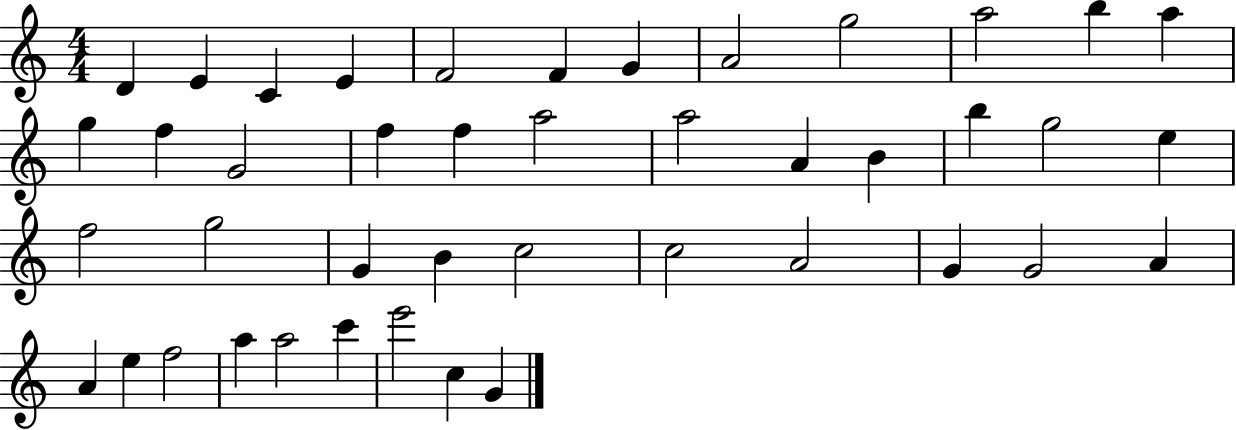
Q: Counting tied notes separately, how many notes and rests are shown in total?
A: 43